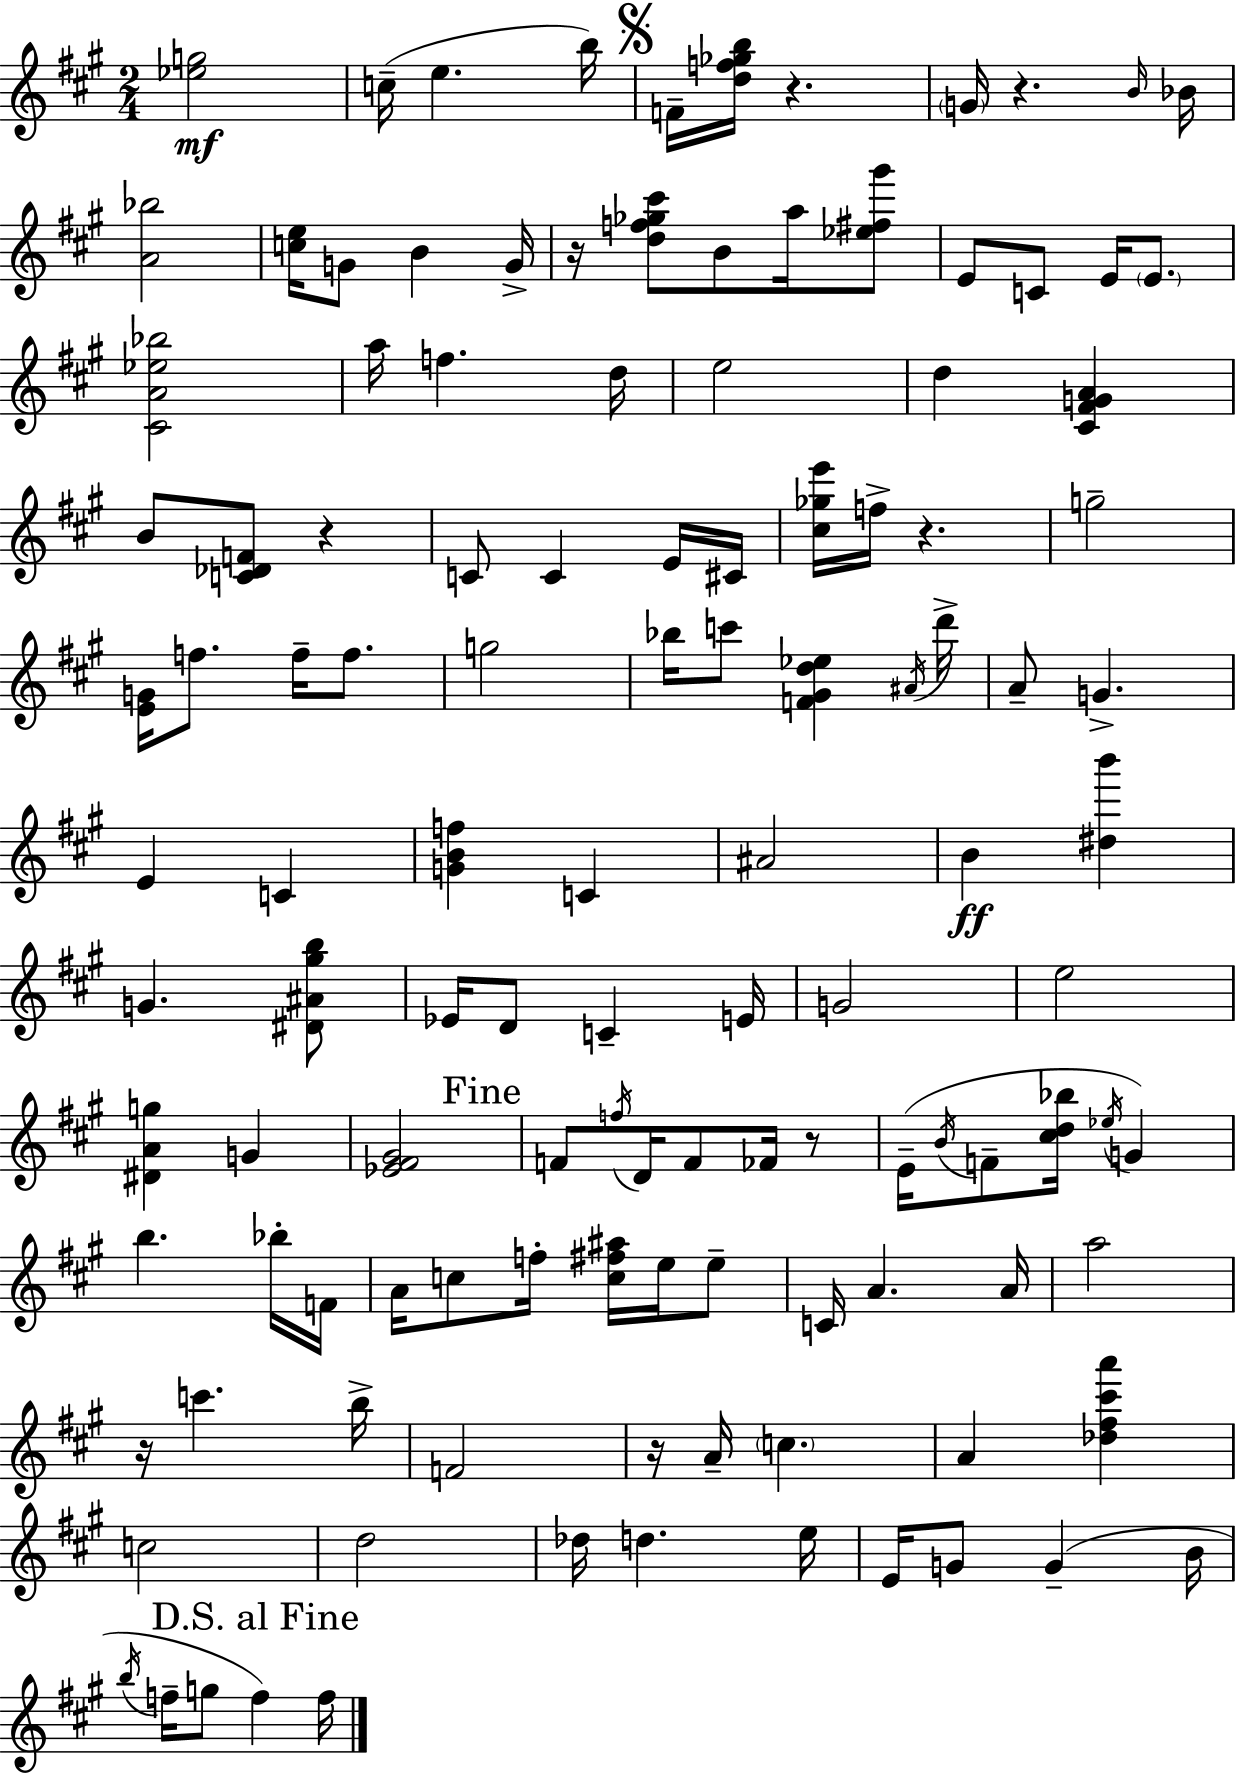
[Eb5,G5]/h C5/s E5/q. B5/s F4/s [D5,F5,Gb5,B5]/s R/q. G4/s R/q. {B4/s} Bb4/s [A4,Bb5]/h [C5,E5]/s G4/e B4/q G4/s R/s [D5,F5,Gb5,C#6]/e B4/e A5/s [Eb5,F#5,G#6]/e E4/e C4/e E4/s E4/e. [C#4,A4,Eb5,Bb5]/h A5/s F5/q. D5/s E5/h D5/q [C#4,F#4,G4,A4]/q B4/e [C4,Db4,F4]/e R/q C4/e C4/q E4/s C#4/s [C#5,Gb5,E6]/s F5/s R/q. G5/h [E4,G4]/s F5/e. F5/s F5/e. G5/h Bb5/s C6/e [F4,G#4,D5,Eb5]/q {A#4/s} D6/s A4/e G4/q. E4/q C4/q [G4,B4,F5]/q C4/q A#4/h B4/q [D#5,B6]/q G4/q. [D#4,A#4,G#5,B5]/e Eb4/s D4/e C4/q E4/s G4/h E5/h [D#4,A4,G5]/q G4/q [Eb4,F#4,G#4]/h F4/e {F5/s} D4/s F4/e Fb4/s R/e E4/s {B4/s} F4/e [C#5,D5,Bb5]/s {Eb5/s} G4/q B5/q. Bb5/s F4/s A4/s C5/e F5/s [C5,F#5,A#5]/s E5/s E5/e C4/s A4/q. A4/s A5/h R/s C6/q. B5/s F4/h R/s A4/s C5/q. A4/q [Db5,F#5,C#6,A6]/q C5/h D5/h Db5/s D5/q. E5/s E4/s G4/e G4/q B4/s {B5/s} F5/s G5/e F5/q F5/s